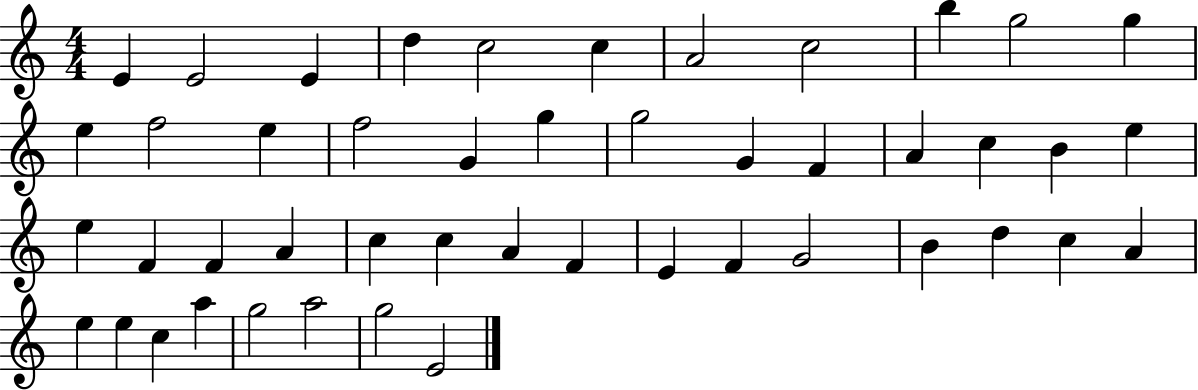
E4/q E4/h E4/q D5/q C5/h C5/q A4/h C5/h B5/q G5/h G5/q E5/q F5/h E5/q F5/h G4/q G5/q G5/h G4/q F4/q A4/q C5/q B4/q E5/q E5/q F4/q F4/q A4/q C5/q C5/q A4/q F4/q E4/q F4/q G4/h B4/q D5/q C5/q A4/q E5/q E5/q C5/q A5/q G5/h A5/h G5/h E4/h